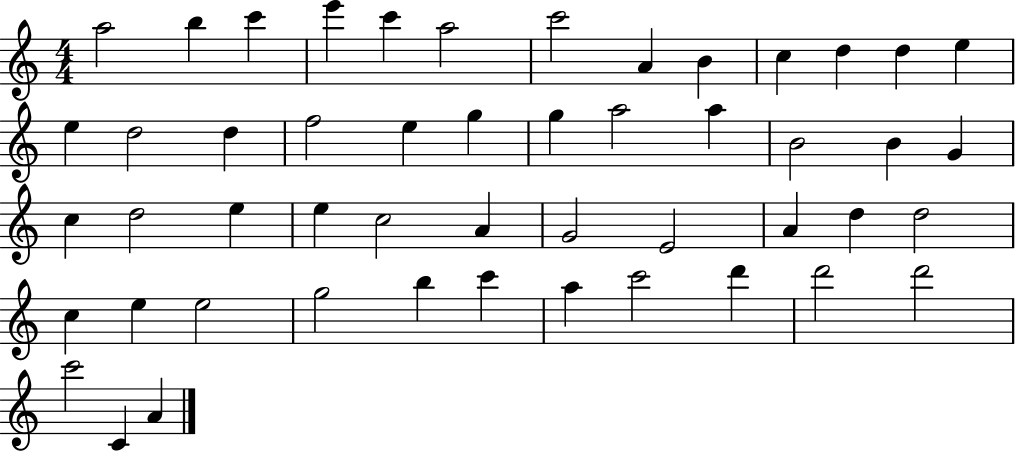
X:1
T:
M:4/4
L:1/8
K:C
a4 b2 c'2 | e'2 c'2 a4 | c'4 A2 B2 | c2 d2 d2 e2 |
e2 d4 d2 | f4 e2 g2 | g2 a4 a2 | B4 B2 G2 |
c2 d4 e2 | e2 c4 A2 | G4 E4 | A2 d2 d4 |
c2 e2 e4 | g4 b2 c'2 | a2 c'4 d'2 | d'4 d'4 |
c'4 C2 A2 |]